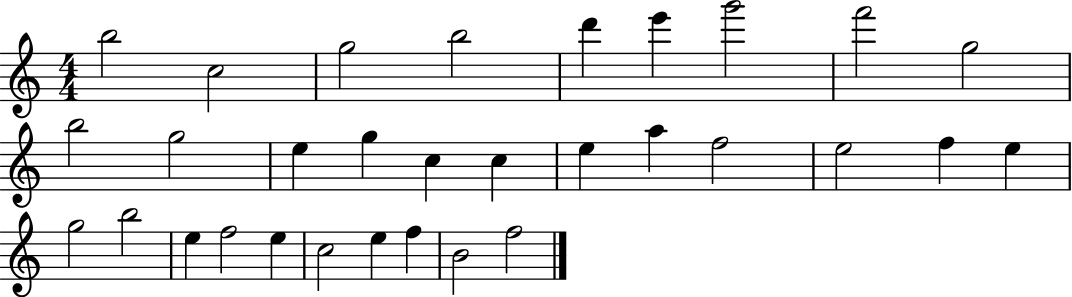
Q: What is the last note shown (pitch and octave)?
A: F5